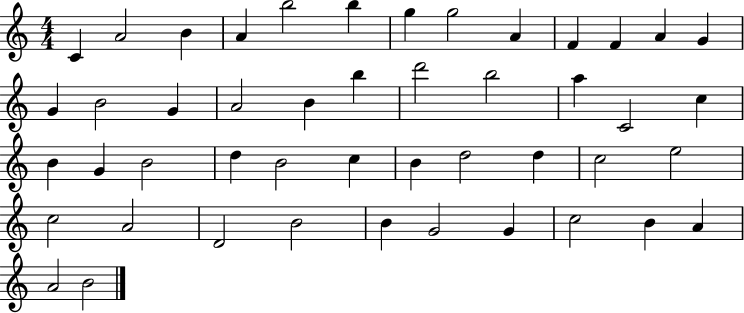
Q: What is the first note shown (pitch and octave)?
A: C4